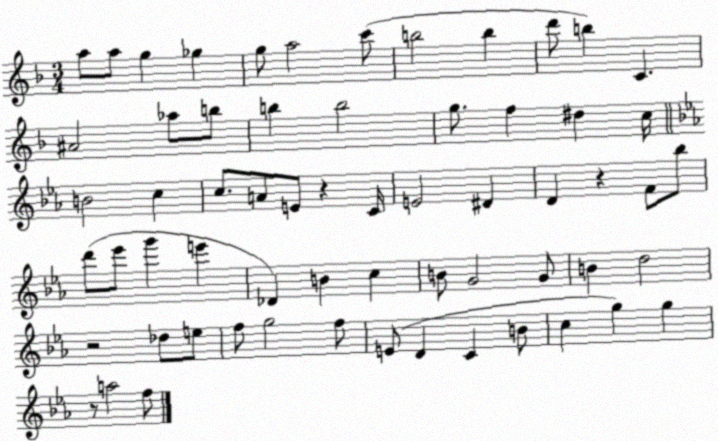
X:1
T:
M:3/4
L:1/8
K:F
a a g2 _g2 | g a4 (c' | =b4 =b2 | d' =b2) C3 |
^A4 _a =b | =b2 =b4 | g3/2 f2 ^d2 c/2 ||
K:Eb
=B4 c2 | c3/2 =A =E z2 C/2 | =E4 ^D2 | D2 z2 F b |
(d' e' g'2 =e'2 | _D2) =B2 c2 | =B G4 G | =B2 d4 |
z4 _d =e | f g4 f | (=E D2 C2 =B | c2 g2) g2 |
z =a4 f |]